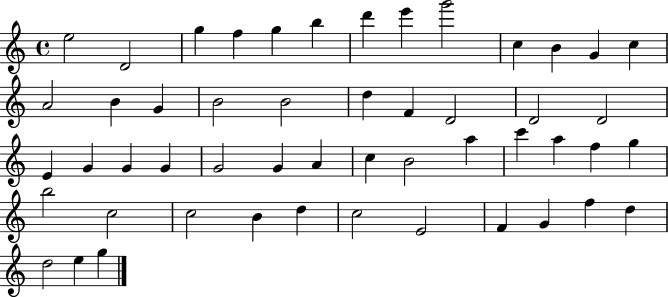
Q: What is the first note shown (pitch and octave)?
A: E5